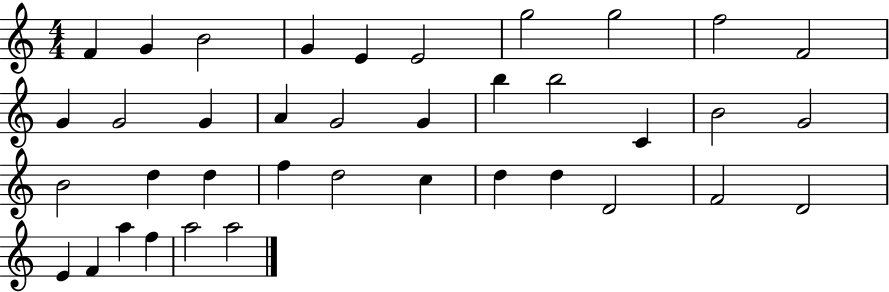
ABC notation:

X:1
T:
M:4/4
L:1/8
K:C
F2 G2 B4 | G2 E2 E4 | g4 g4 | f4 F4 |
G2 G4 G2 | A2 G4 G2 | b2 b4 C2 | B4 G4 |
B4 d2 d2 | f2 d4 c2 | d2 d2 D4 | F4 D4 |
E2 F2 a2 f2 | a4 a4 |]